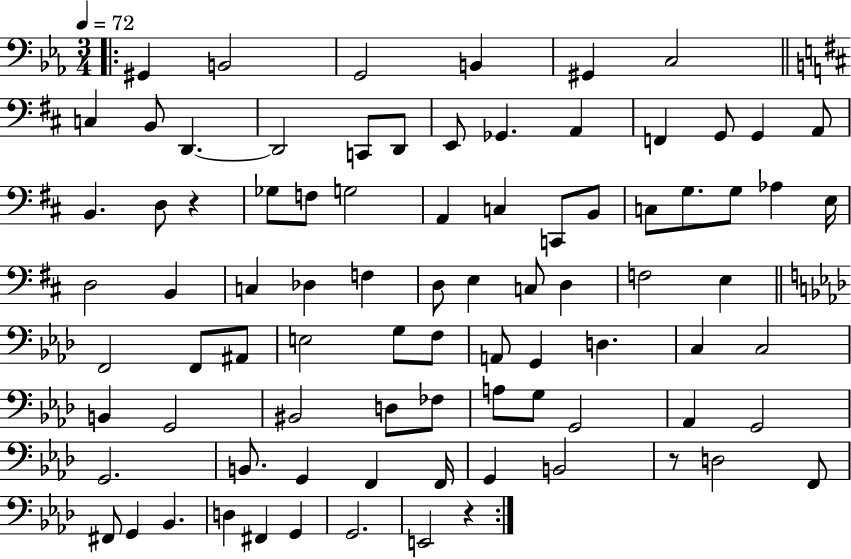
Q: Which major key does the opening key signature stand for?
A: Eb major